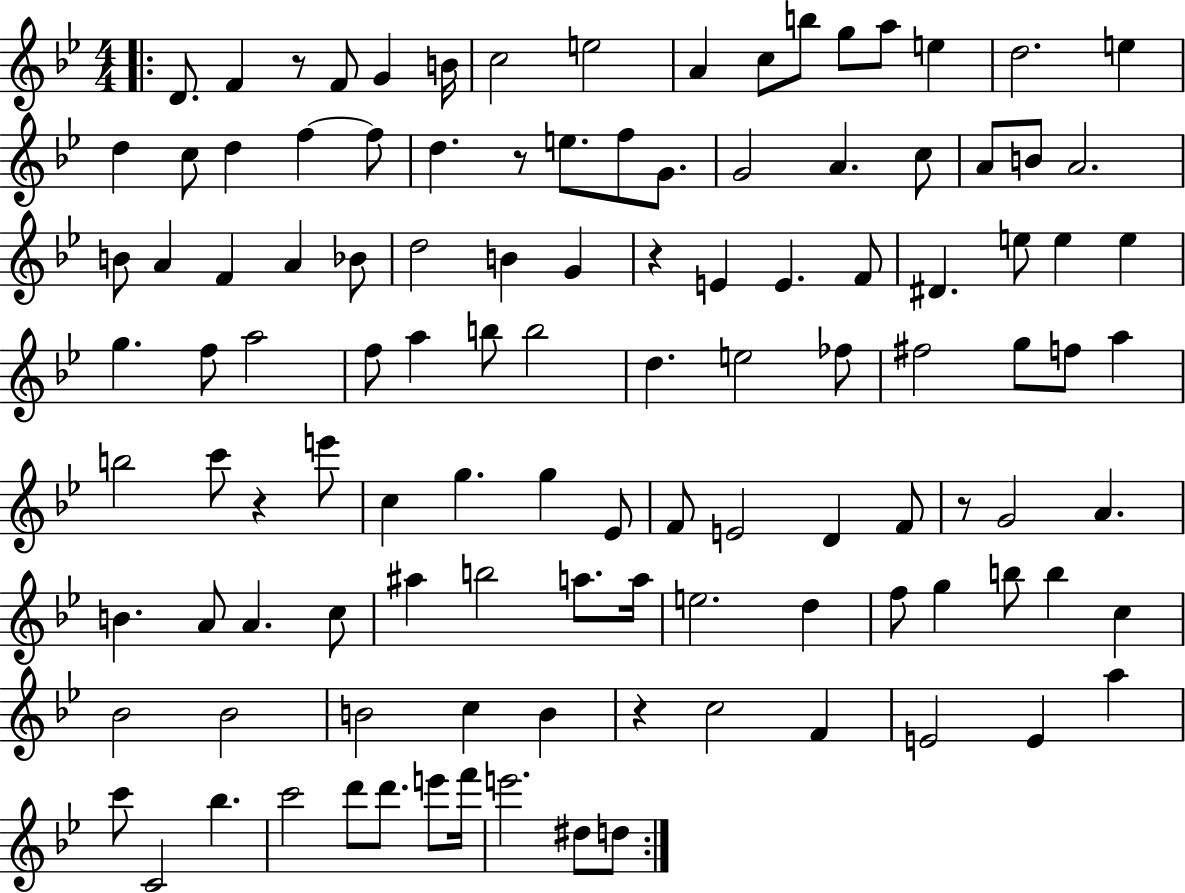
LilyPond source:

{
  \clef treble
  \numericTimeSignature
  \time 4/4
  \key bes \major
  \repeat volta 2 { \bar ".|:" d'8. f'4 r8 f'8 g'4 b'16 | c''2 e''2 | a'4 c''8 b''8 g''8 a''8 e''4 | d''2. e''4 | \break d''4 c''8 d''4 f''4~ f''8 | d''4. r8 e''8. f''8 g'8. | g'2 a'4. c''8 | a'8 b'8 a'2. | \break b'8 a'4 f'4 a'4 bes'8 | d''2 b'4 g'4 | r4 e'4 e'4. f'8 | dis'4. e''8 e''4 e''4 | \break g''4. f''8 a''2 | f''8 a''4 b''8 b''2 | d''4. e''2 fes''8 | fis''2 g''8 f''8 a''4 | \break b''2 c'''8 r4 e'''8 | c''4 g''4. g''4 ees'8 | f'8 e'2 d'4 f'8 | r8 g'2 a'4. | \break b'4. a'8 a'4. c''8 | ais''4 b''2 a''8. a''16 | e''2. d''4 | f''8 g''4 b''8 b''4 c''4 | \break bes'2 bes'2 | b'2 c''4 b'4 | r4 c''2 f'4 | e'2 e'4 a''4 | \break c'''8 c'2 bes''4. | c'''2 d'''8 d'''8. e'''8 f'''16 | e'''2. dis''8 d''8 | }
}